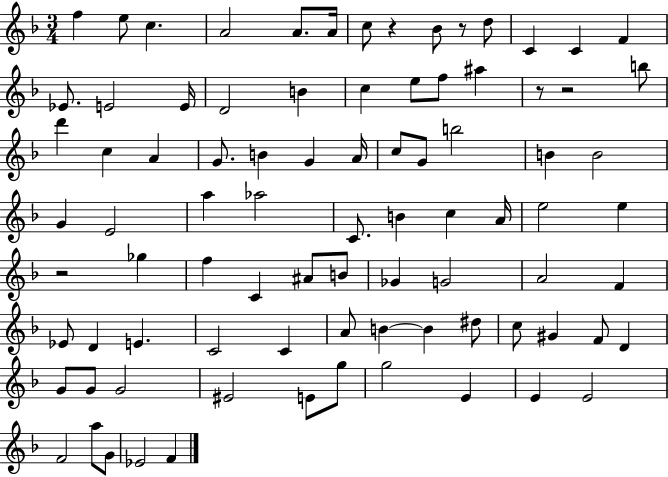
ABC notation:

X:1
T:
M:3/4
L:1/8
K:F
f2 e c3 | A4 A3/2 A/2 | c z2 B z d | C2 C2 F2 |
_E3/2 =E4 =E/2 | D4 =B2 | c2 e f ^a2 | z z4 =b |
d'2 c2 A2 | G3/2 =B2 G2 A/2 | c G =b4 | =B2 =B4 |
G2 E4 | a2 _a4 | C3/2 =B2 c2 A/2 | e4 e2 |
z4 _g2 | f2 C2 ^A =B | _G2 =G4 | A4 F2 |
_E D2 =E3 | C4 C2 | A =B2- =B2 ^d | c ^G2 F D2 |
G G G4 | ^E4 =E g | g4 E2 | E2 E4 |
F4 a G | _E4 F2 |]